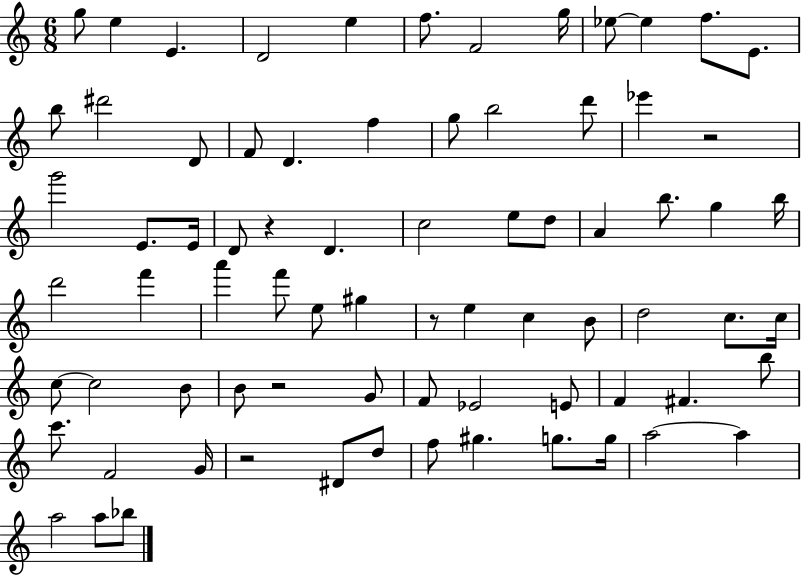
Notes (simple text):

G5/e E5/q E4/q. D4/h E5/q F5/e. F4/h G5/s Eb5/e Eb5/q F5/e. E4/e. B5/e D#6/h D4/e F4/e D4/q. F5/q G5/e B5/h D6/e Eb6/q R/h G6/h E4/e. E4/s D4/e R/q D4/q. C5/h E5/e D5/e A4/q B5/e. G5/q B5/s D6/h F6/q A6/q F6/e E5/e G#5/q R/e E5/q C5/q B4/e D5/h C5/e. C5/s C5/e C5/h B4/e B4/e R/h G4/e F4/e Eb4/h E4/e F4/q F#4/q. B5/e C6/e. F4/h G4/s R/h D#4/e D5/e F5/e G#5/q. G5/e. G5/s A5/h A5/q A5/h A5/e Bb5/e